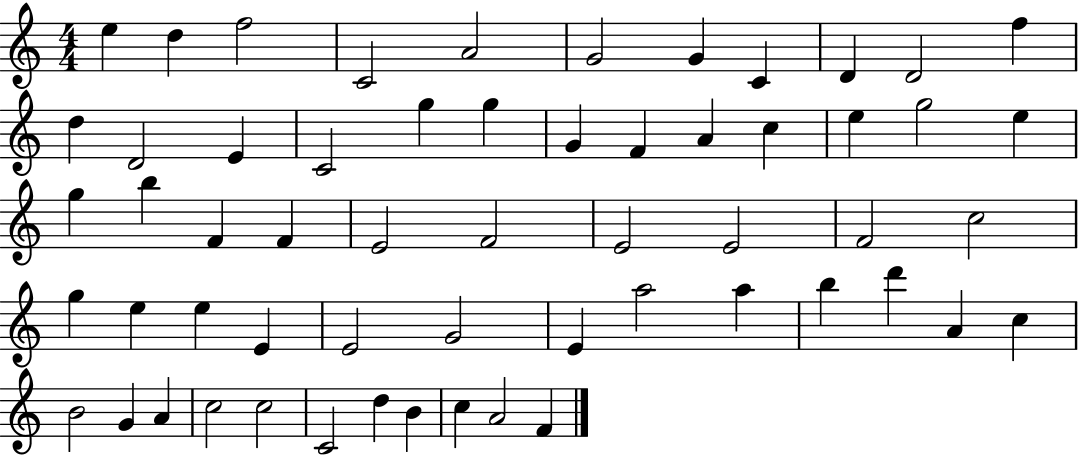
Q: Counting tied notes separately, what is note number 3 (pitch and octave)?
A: F5